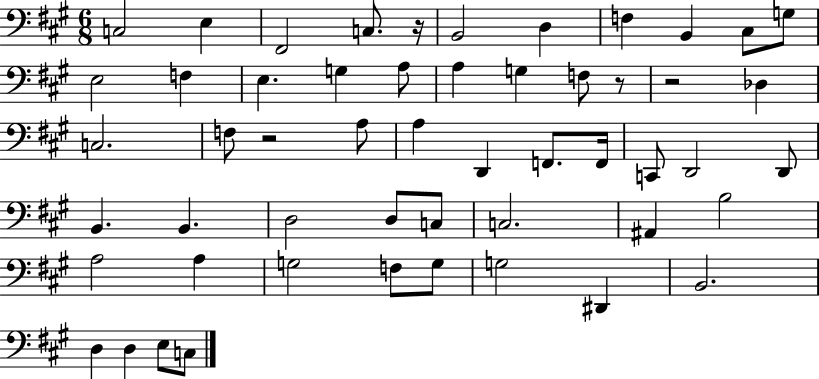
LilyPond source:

{
  \clef bass
  \numericTimeSignature
  \time 6/8
  \key a \major
  c2 e4 | fis,2 c8. r16 | b,2 d4 | f4 b,4 cis8 g8 | \break e2 f4 | e4. g4 a8 | a4 g4 f8 r8 | r2 des4 | \break c2. | f8 r2 a8 | a4 d,4 f,8. f,16 | c,8 d,2 d,8 | \break b,4. b,4. | d2 d8 c8 | c2. | ais,4 b2 | \break a2 a4 | g2 f8 g8 | g2 dis,4 | b,2. | \break d4 d4 e8 c8 | \bar "|."
}